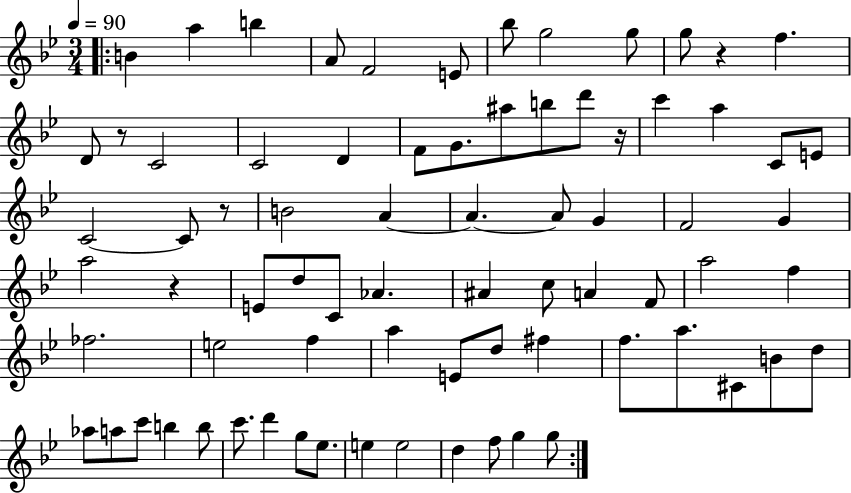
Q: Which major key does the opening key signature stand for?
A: Bb major